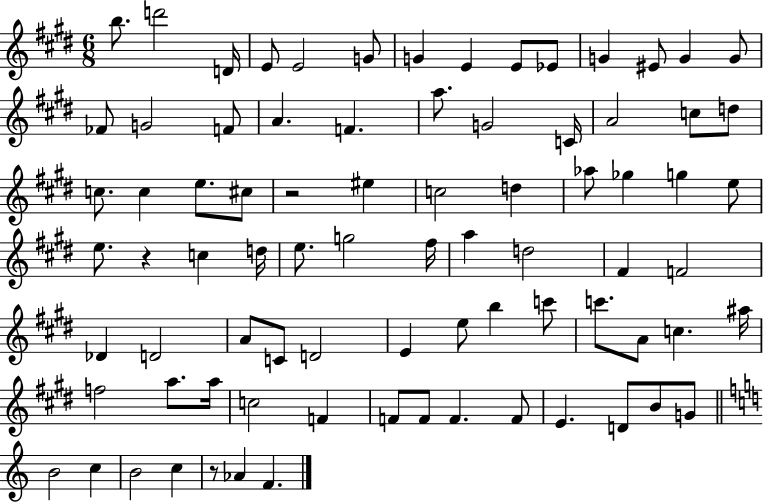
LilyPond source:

{
  \clef treble
  \numericTimeSignature
  \time 6/8
  \key e \major
  b''8. d'''2 d'16 | e'8 e'2 g'8 | g'4 e'4 e'8 ees'8 | g'4 eis'8 g'4 g'8 | \break fes'8 g'2 f'8 | a'4. f'4. | a''8. g'2 c'16 | a'2 c''8 d''8 | \break c''8. c''4 e''8. cis''8 | r2 eis''4 | c''2 d''4 | aes''8 ges''4 g''4 e''8 | \break e''8. r4 c''4 d''16 | e''8. g''2 fis''16 | a''4 d''2 | fis'4 f'2 | \break des'4 d'2 | a'8 c'8 d'2 | e'4 e''8 b''4 c'''8 | c'''8. a'8 c''4. ais''16 | \break f''2 a''8. a''16 | c''2 f'4 | f'8 f'8 f'4. f'8 | e'4. d'8 b'8 g'8 | \break \bar "||" \break \key a \minor b'2 c''4 | b'2 c''4 | r8 aes'4 f'4. | \bar "|."
}